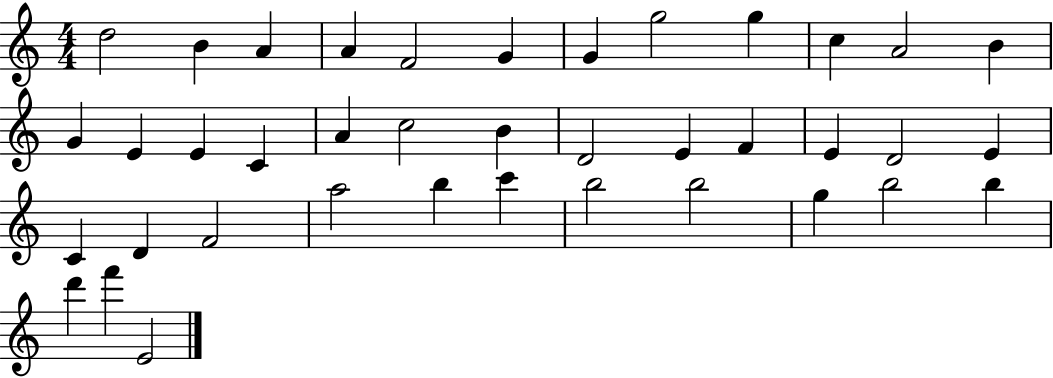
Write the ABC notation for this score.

X:1
T:
M:4/4
L:1/8
K:C
d4 B2 A2 | A2 F4 G2 | G2 g4 g2 | c2 A4 B2 |
G2 E2 E2 C2 | A2 c4 B2 | D4 E2 F2 | E2 D4 E2 |
C2 D2 F4 | a4 b2 c'2 | b4 b4 | g2 b4 b2 |
d'2 f'2 E4 |]